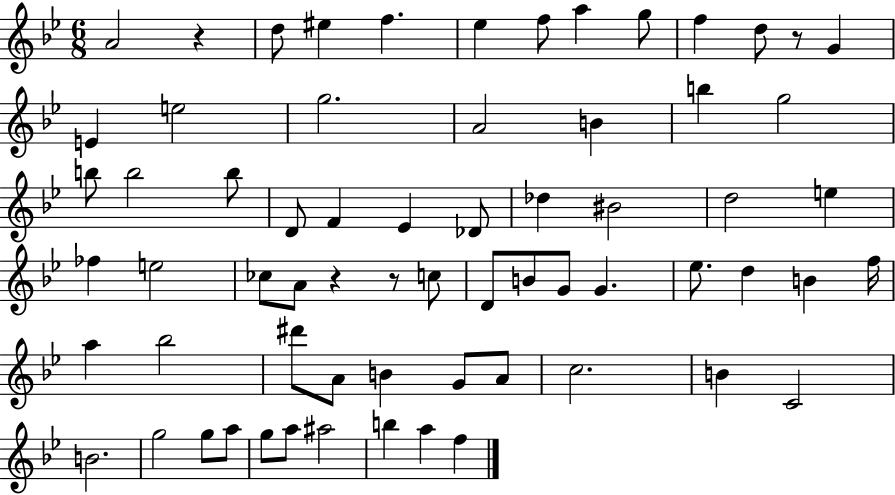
A4/h R/q D5/e E#5/q F5/q. Eb5/q F5/e A5/q G5/e F5/q D5/e R/e G4/q E4/q E5/h G5/h. A4/h B4/q B5/q G5/h B5/e B5/h B5/e D4/e F4/q Eb4/q Db4/e Db5/q B#4/h D5/h E5/q Fb5/q E5/h Cb5/e A4/e R/q R/e C5/e D4/e B4/e G4/e G4/q. Eb5/e. D5/q B4/q F5/s A5/q Bb5/h D#6/e A4/e B4/q G4/e A4/e C5/h. B4/q C4/h B4/h. G5/h G5/e A5/e G5/e A5/e A#5/h B5/q A5/q F5/q